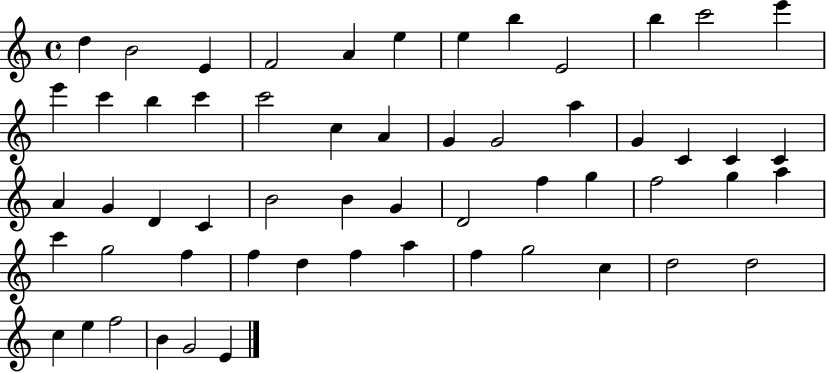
X:1
T:
M:C
L:1/8
K:C
d2 B4 E2 | F4 A2 e2 | e2 b2 E4 | b2 c'4 e'2 |
e'2 c'2 b2 c'2 | c'4 c2 A2 | G2 G4 a2 | G2 C2 C2 C2 |
A2 G2 D2 C2 | B4 B2 G2 | D4 f2 g2 | f4 g2 a2 |
c'2 g4 f2 | f2 d2 f2 a2 | f2 g4 c2 | d4 d4 |
c2 e2 f4 | B2 G4 E2 |]